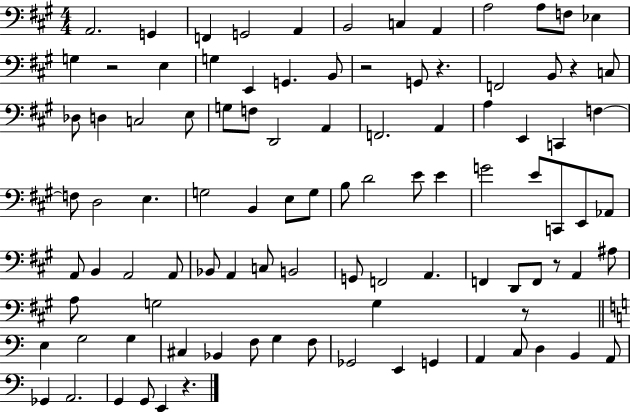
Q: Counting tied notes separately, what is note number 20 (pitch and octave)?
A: F2